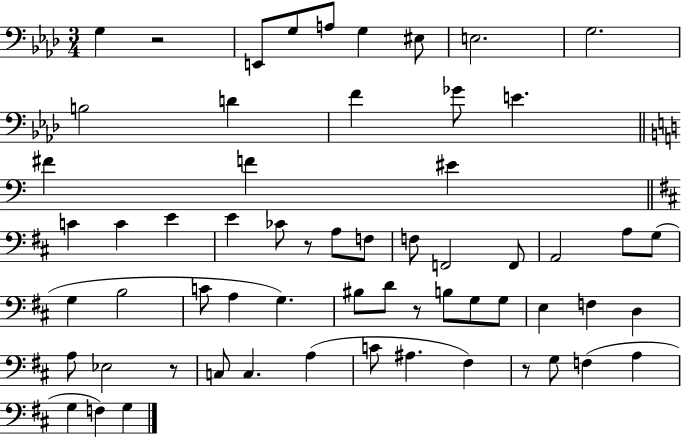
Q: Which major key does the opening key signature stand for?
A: Ab major